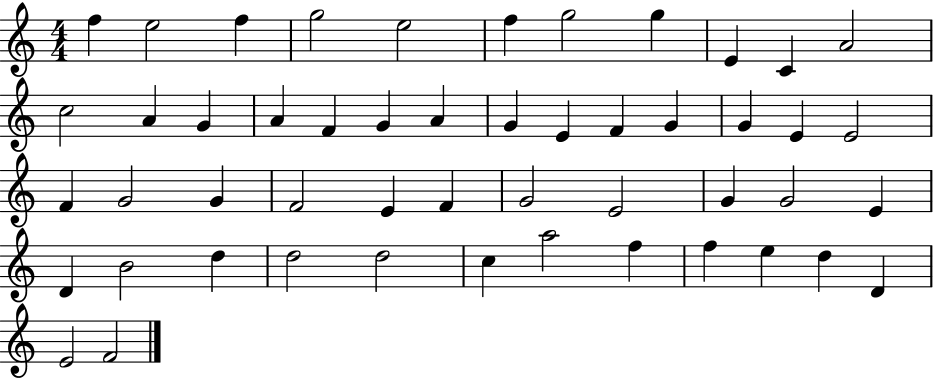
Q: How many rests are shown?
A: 0